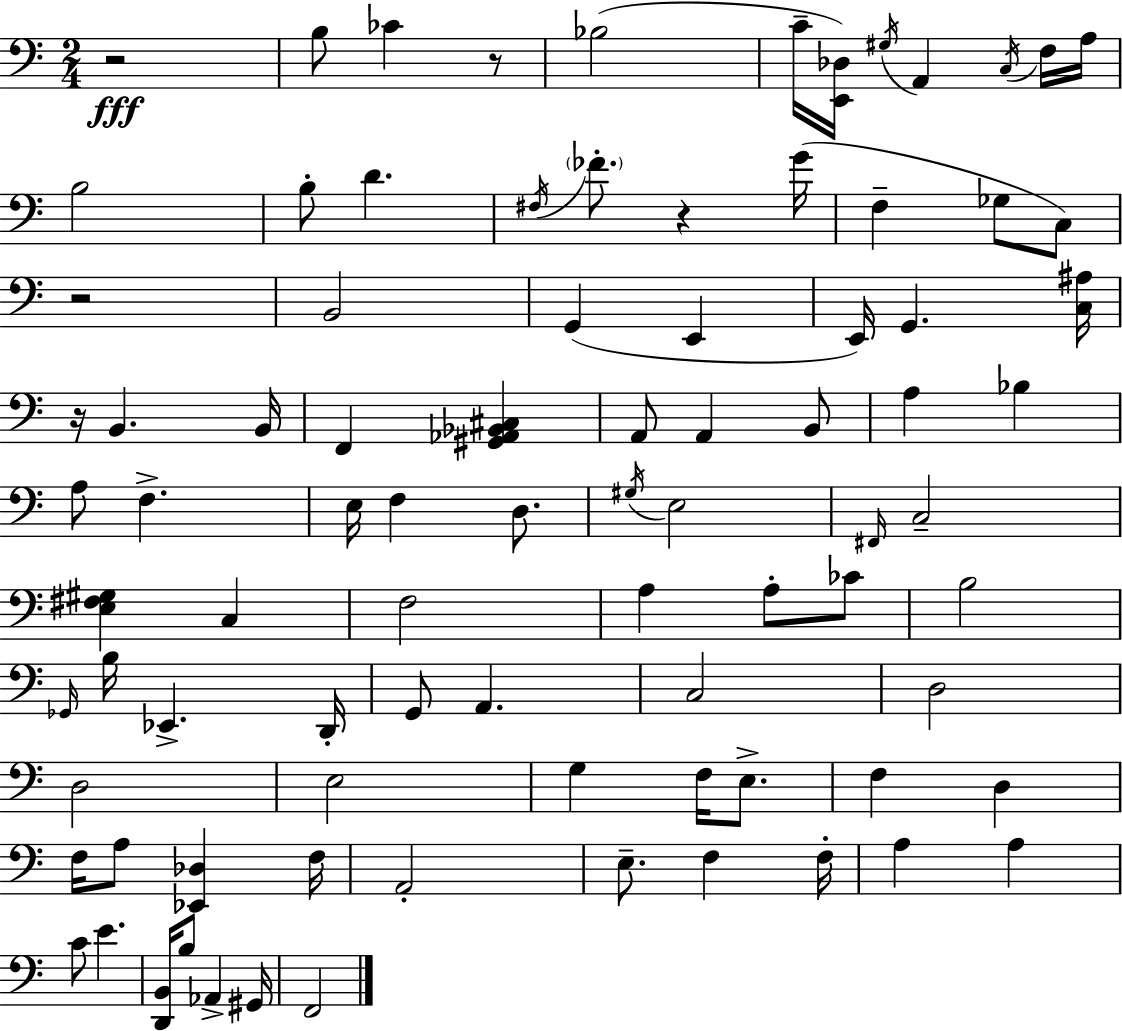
R/h B3/e Cb4/q R/e Bb3/h C4/s [E2,Db3]/s {G#3/s} A2/q {C3/s} F3/s A3/s B3/h B3/e D4/q. {F#3/s} Fb4/e. R/q G4/s F3/q Gb3/e C3/e R/h B2/h G2/q E2/q E2/s G2/q. [C3,A#3]/s R/s B2/q. B2/s F2/q [G#2,Ab2,Bb2,C#3]/q A2/e A2/q B2/e A3/q Bb3/q A3/e F3/q. E3/s F3/q D3/e. {G#3/s} E3/h {F#2/s} C3/h [E3,F#3,G#3]/q C3/q F3/h A3/q A3/e Cb4/e B3/h {Gb2/s} B3/s Eb2/q. D2/s G2/e A2/q. C3/h D3/h D3/h E3/h G3/q F3/s E3/e. F3/q D3/q F3/s A3/e [Eb2,Db3]/q F3/s A2/h E3/e. F3/q F3/s A3/q A3/q C4/e E4/q. [D2,B2]/s B3/e Ab2/q G#2/s F2/h